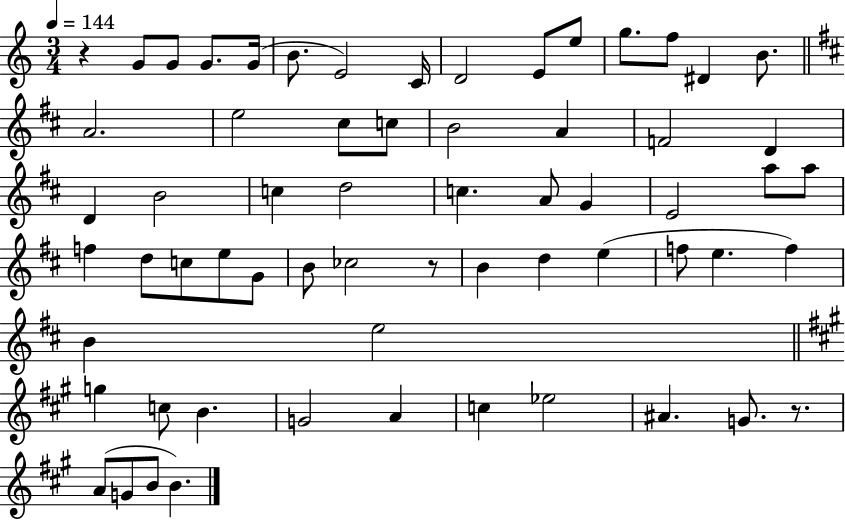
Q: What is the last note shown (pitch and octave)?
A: B4